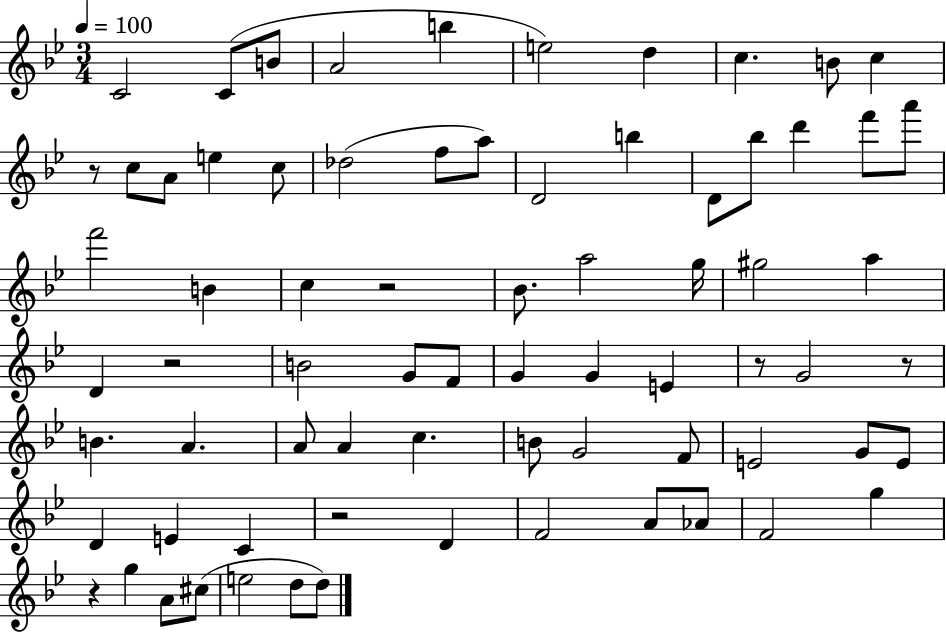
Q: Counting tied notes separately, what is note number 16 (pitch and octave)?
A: F5